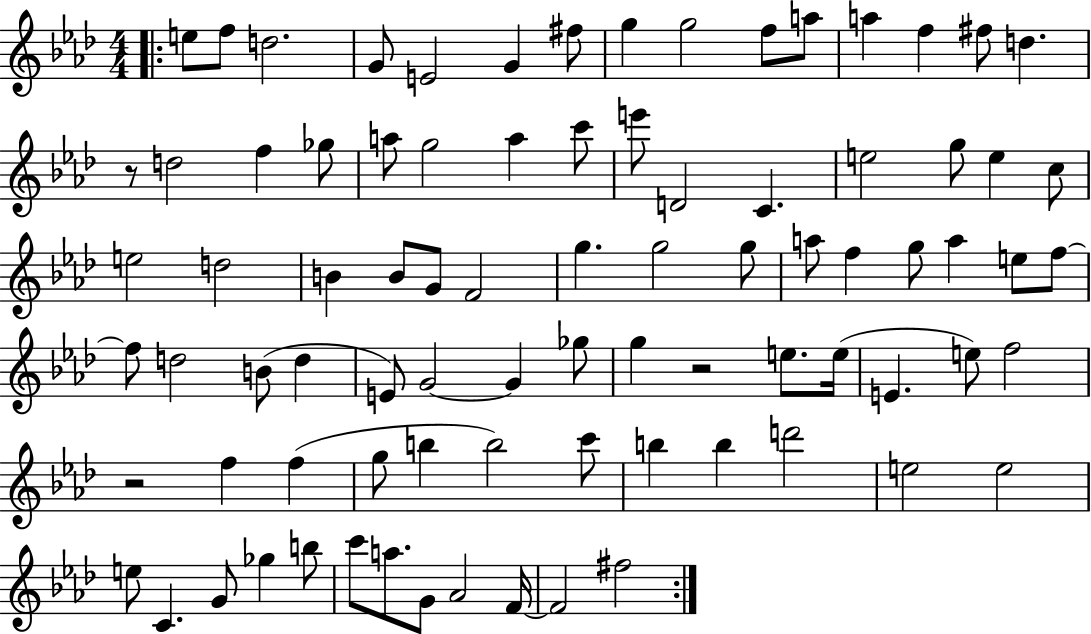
{
  \clef treble
  \numericTimeSignature
  \time 4/4
  \key aes \major
  \repeat volta 2 { \bar ".|:" e''8 f''8 d''2. | g'8 e'2 g'4 fis''8 | g''4 g''2 f''8 a''8 | a''4 f''4 fis''8 d''4. | \break r8 d''2 f''4 ges''8 | a''8 g''2 a''4 c'''8 | e'''8 d'2 c'4. | e''2 g''8 e''4 c''8 | \break e''2 d''2 | b'4 b'8 g'8 f'2 | g''4. g''2 g''8 | a''8 f''4 g''8 a''4 e''8 f''8~ | \break f''8 d''2 b'8( d''4 | e'8) g'2~ g'4 ges''8 | g''4 r2 e''8. e''16( | e'4. e''8) f''2 | \break r2 f''4 f''4( | g''8 b''4 b''2) c'''8 | b''4 b''4 d'''2 | e''2 e''2 | \break e''8 c'4. g'8 ges''4 b''8 | c'''8 a''8. g'8 aes'2 f'16~ | f'2 fis''2 | }
}